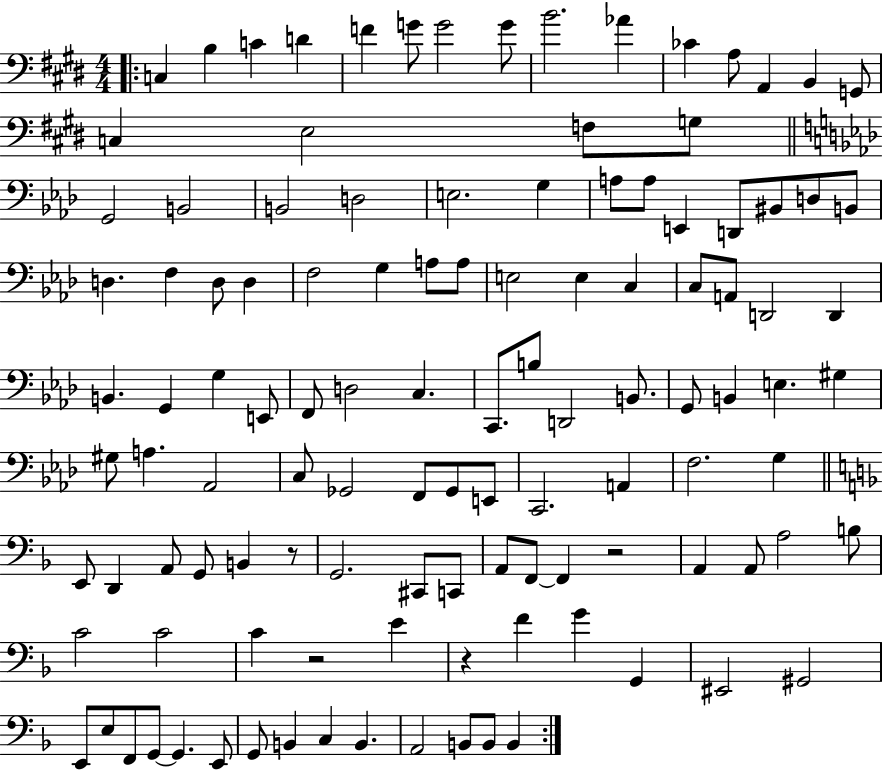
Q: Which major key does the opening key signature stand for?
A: E major